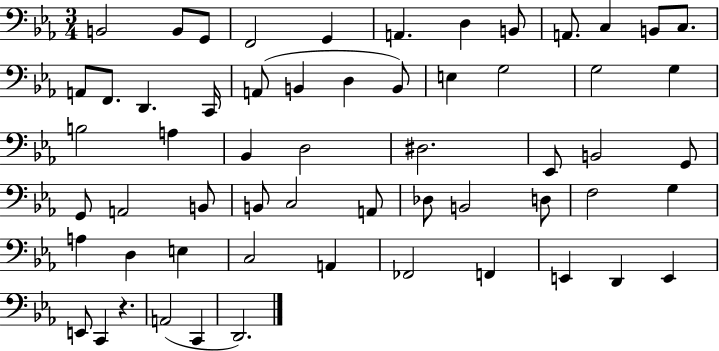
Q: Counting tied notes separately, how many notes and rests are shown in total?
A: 59